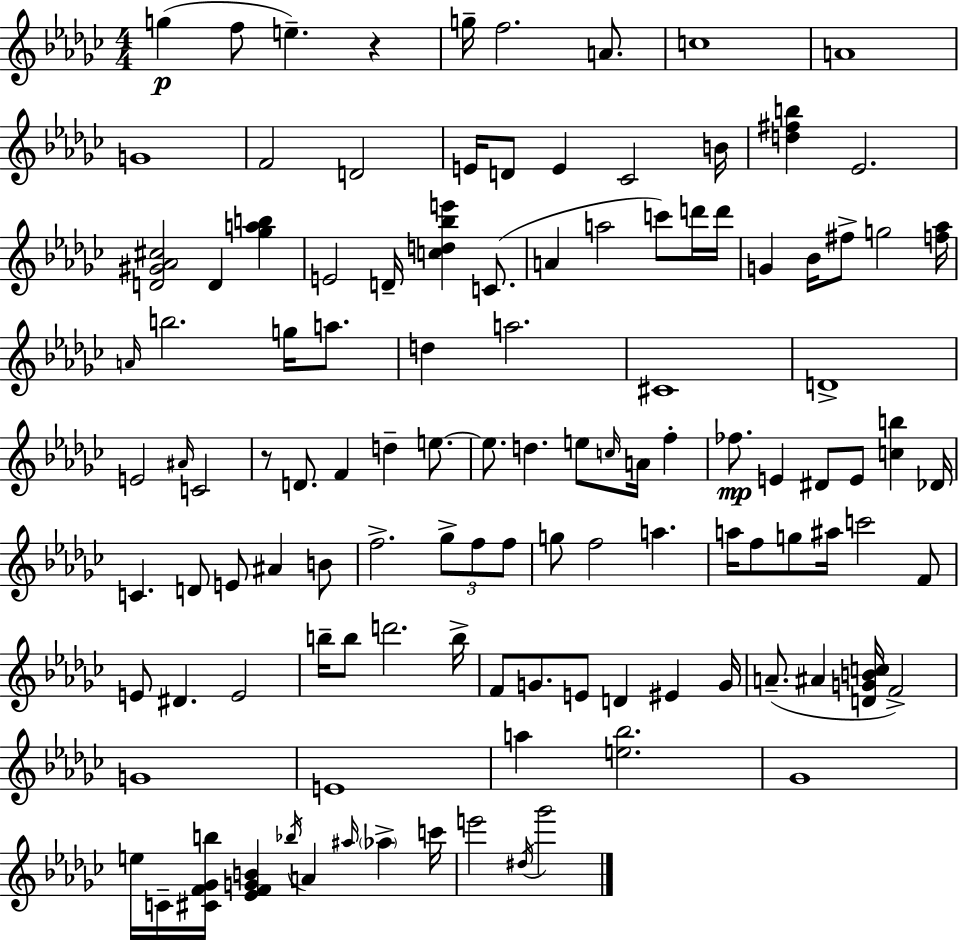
G5/q F5/e E5/q. R/q G5/s F5/h. A4/e. C5/w A4/w G4/w F4/h D4/h E4/s D4/e E4/q Cb4/h B4/s [D5,F#5,B5]/q Eb4/h. [D4,G#4,Ab4,C#5]/h D4/q [Gb5,A5,B5]/q E4/h D4/s [C5,D5,Bb5,E6]/q C4/e. A4/q A5/h C6/e D6/s D6/s G4/q Bb4/s F#5/e G5/h [F5,Ab5]/s {A4/s} B5/h. G5/s A5/e. D5/q A5/h. C#4/w D4/w E4/h {A#4/s} C4/h R/e D4/e. F4/q D5/q E5/e. E5/e. D5/q. E5/e {C5/s} A4/s F5/q Fb5/e. E4/q D#4/e E4/e [C5,B5]/q Db4/s C4/q. D4/e E4/e A#4/q B4/e F5/h. 3(Gb5/e F5/e F5/e) G5/e F5/h A5/q. A5/s F5/e G5/e A#5/s C6/h F4/e E4/e D#4/q. E4/h B5/s B5/e D6/h. B5/s F4/e G4/e. E4/e D4/q E#4/q G4/s A4/e. A#4/q [D4,G4,B4,C5]/s F4/h G4/w E4/w A5/q [E5,Bb5]/h. Gb4/w E5/s C4/s [C#4,F4,Gb4,B5]/s [Eb4,F4,G4,B4]/q {Bb5/s} A4/q {A#5/s} Ab5/q C6/s E6/h {D#5/s} Gb6/h